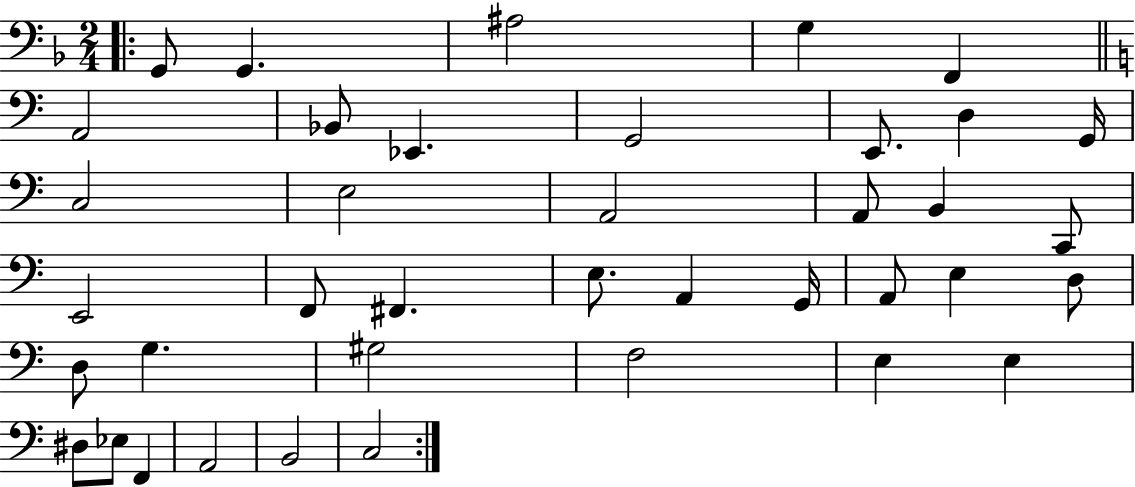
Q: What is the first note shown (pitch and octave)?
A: G2